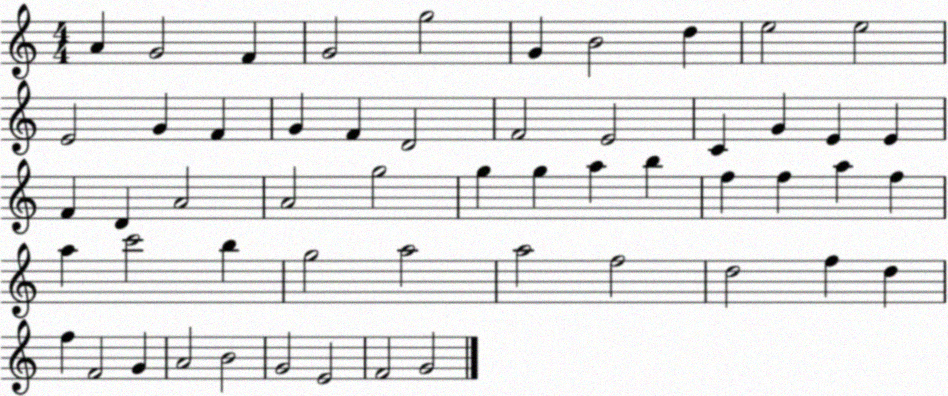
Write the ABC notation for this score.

X:1
T:
M:4/4
L:1/8
K:C
A2 G4 F2 | G4 g4 | G2 B4 d2 | e4 e4 |
E4 G2 F2 | G2 F2 D4 | F4 E4 | C2 G2 E2 E2 |
F2 D2 A4 | A4 g4 | g2 g2 a2 b2 | f2 f2 a2 f2 |
a2 c'4 b2 | g4 a4 | a4 f4 | d4 f2 d2 |
f2 F4 G2 | A4 B4 | G4 E4 | F4 G4 |]